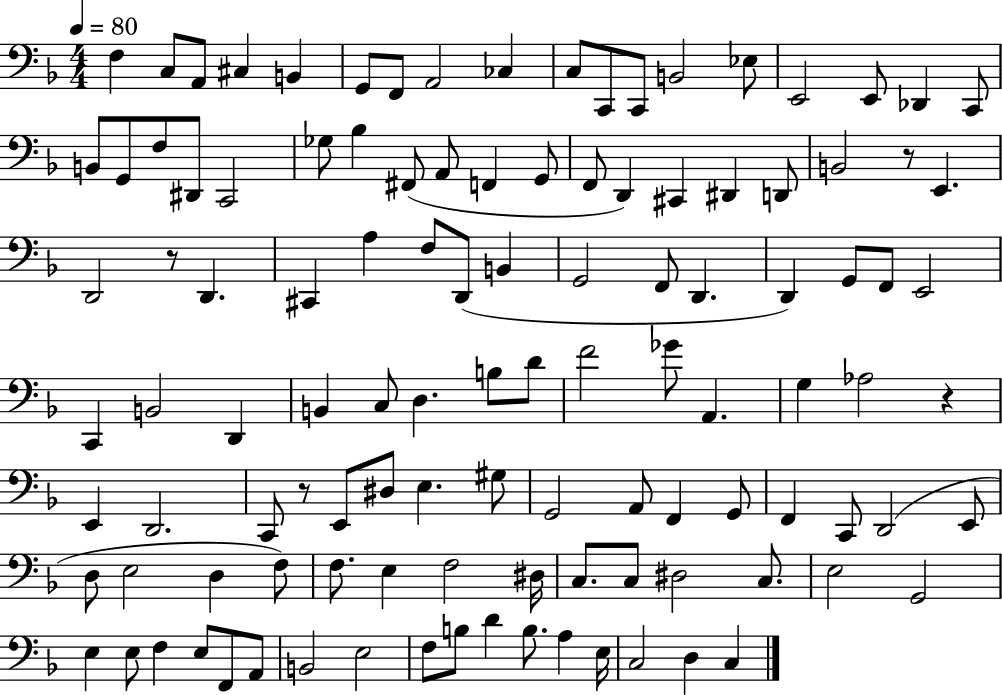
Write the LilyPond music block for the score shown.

{
  \clef bass
  \numericTimeSignature
  \time 4/4
  \key f \major
  \tempo 4 = 80
  f4 c8 a,8 cis4 b,4 | g,8 f,8 a,2 ces4 | c8 c,8 c,8 b,2 ees8 | e,2 e,8 des,4 c,8 | \break b,8 g,8 f8 dis,8 c,2 | ges8 bes4 fis,8( a,8 f,4 g,8 | f,8 d,4) cis,4 dis,4 d,8 | b,2 r8 e,4. | \break d,2 r8 d,4. | cis,4 a4 f8 d,8( b,4 | g,2 f,8 d,4. | d,4) g,8 f,8 e,2 | \break c,4 b,2 d,4 | b,4 c8 d4. b8 d'8 | f'2 ges'8 a,4. | g4 aes2 r4 | \break e,4 d,2. | c,8 r8 e,8 dis8 e4. gis8 | g,2 a,8 f,4 g,8 | f,4 c,8 d,2( e,8 | \break d8 e2 d4 f8) | f8. e4 f2 dis16 | c8. c8 dis2 c8. | e2 g,2 | \break e4 e8 f4 e8 f,8 a,8 | b,2 e2 | f8 b8 d'4 b8. a4 e16 | c2 d4 c4 | \break \bar "|."
}